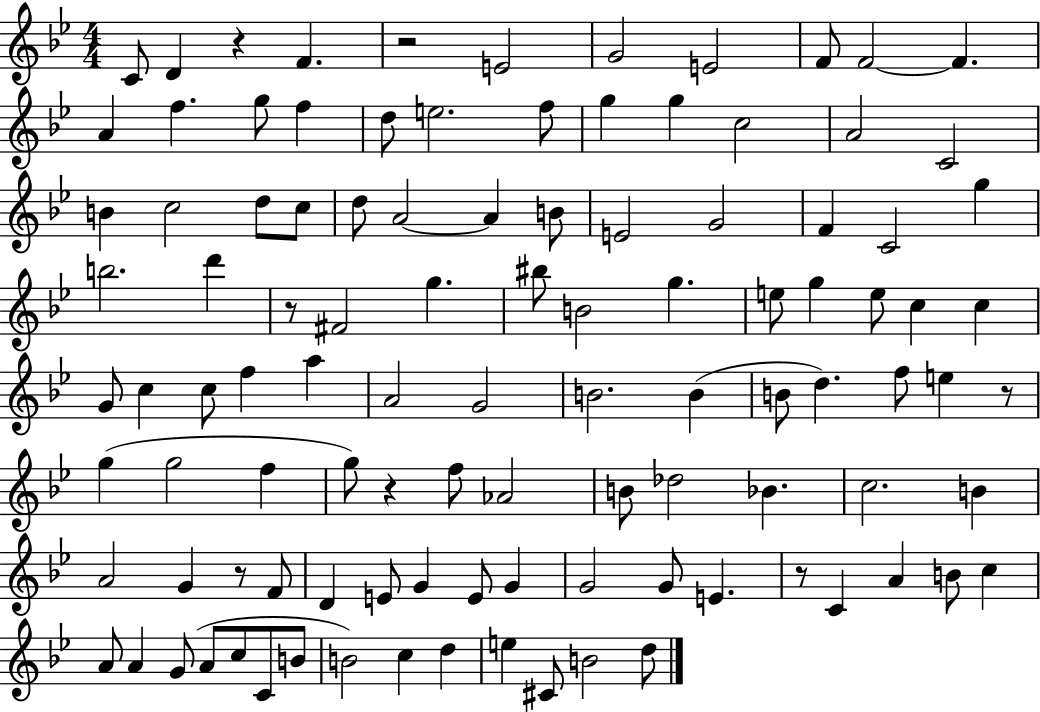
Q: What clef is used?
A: treble